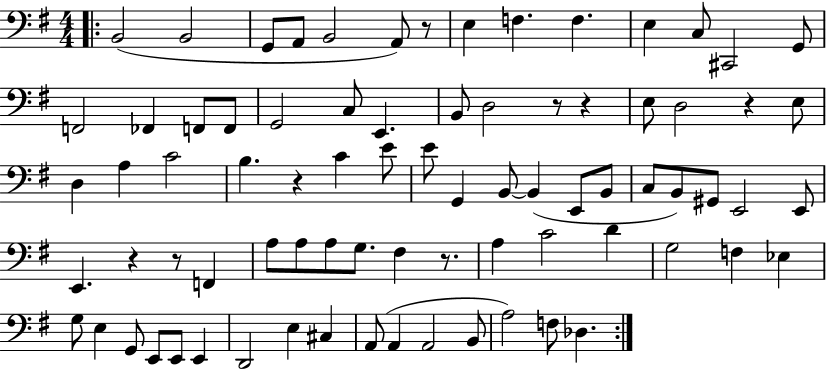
X:1
T:
M:4/4
L:1/8
K:G clef=bass
|: (B,,4 B,,4 | G,, A,, B,,4 A,,) z | E,2 =F,3 =F,3 | E,2 C, ^C,,4 G,, |
=F,,4 _F,,2 =F,, =F,, | G,,4 C, E,,3 | B,, D,4 z z2 | E, D,4 z2 E, |
D,2 A,2 C4 | B,3 z2 C2 E | E G,,2 B,,- (B,,2 E,, B,, | C, B,,) ^G,, E,,4 E,, |
E,,3 z2 z =F,,2 | A, A, A, G,3/2 F,2 z3/2 | A,2 C4 D2 | G,4 =F,2 _E,2 |
G, E,2 G,, E,, E,, E,,2 | D,,4 E,2 ^C,2 | (A,, A,,2 A,,4 B,, | A,4) =F, _D,3 :|